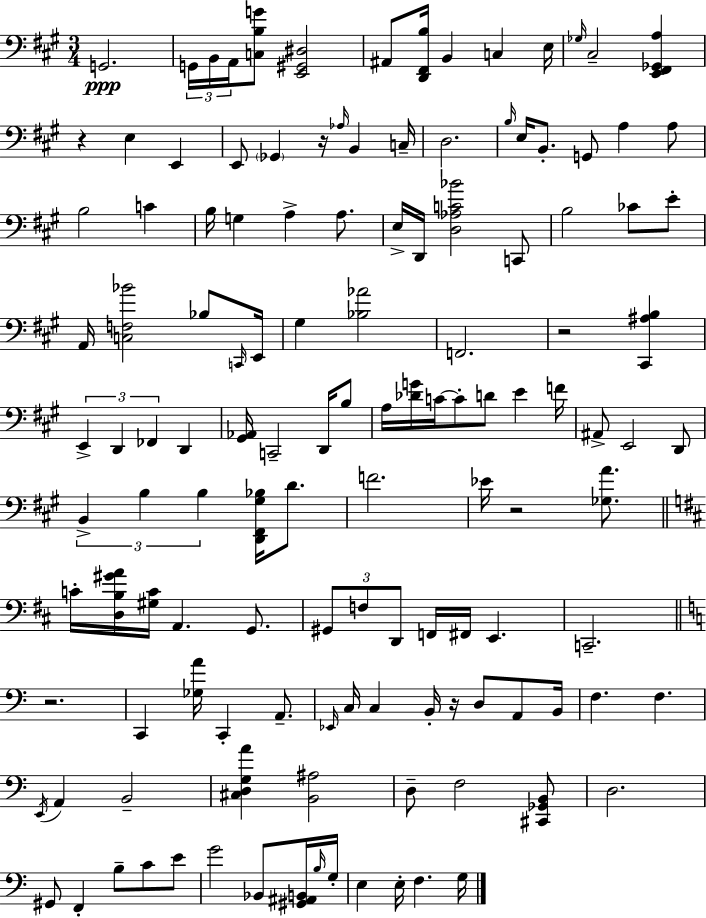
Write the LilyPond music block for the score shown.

{
  \clef bass
  \numericTimeSignature
  \time 3/4
  \key a \major
  g,2.\ppp | \tuplet 3/2 { g,16 b,16 a,16 } <c b g'>8 <e, gis, dis>2 | ais,8 <d, fis, b>16 b,4 c4 e16 | \grace { ges16 } cis2-- <e, fis, ges, a>4 | \break r4 e4 e,4 | e,8 \parenthesize ges,4 r16 \grace { aes16 } b,4 c16-- | d2. | \grace { b16 } e16 b,8.-. g,8 a4 a8 | \break b2 c'4 | b16 g4 a4-> a8. | e16-> d,16 <d aes c' bes'>2 c,8 | b2 ces'8 e'8-. | \break a,16 <c f bes'>2 bes8 \grace { c,16 } e,16 | gis4 <bes aes'>2 | f,2. | r2 <cis, ais b>4 | \break \tuplet 3/2 { e,4-> d,4 fes,4 } d,4 | <gis, aes,>16 c,2-- d,16 b8 | a16 <des' g'>16 c'16~ c'8-. d'8 e'4 f'16 | ais,8-> e,2 d,8 | \break \tuplet 3/2 { b,4-> b4 b4 } <d, fis, gis bes>16 d'8. | f'2. | ees'16 r2 <ges a'>8. | \bar "||" \break \key d \major c'16-. <d b gis' a'>16 <gis c'>16 a,4. g,8. | \tuplet 3/2 { gis,8 f8 d,8 } f,16 fis,16 e,4. | c,2.-- | \bar "||" \break \key c \major r2. | c,4 <ges a'>16 c,4-. a,8.-- | \grace { ees,16 } c16 c4 b,16-. r16 d8 a,8 b,16 | f4. f4. | \break \acciaccatura { e,16 } a,4 b,2-- | <cis d g a'>4 <b, ais>2 | d8-- f2 <cis, ges, b,>8 | d2. | \break gis,8 f,4-. b8-- c'8 e'8 | g'2 bes,8 <gis, ais, b,>16 \grace { b16 } g16-. | e4 e16-. f4. g16 | \bar "|."
}